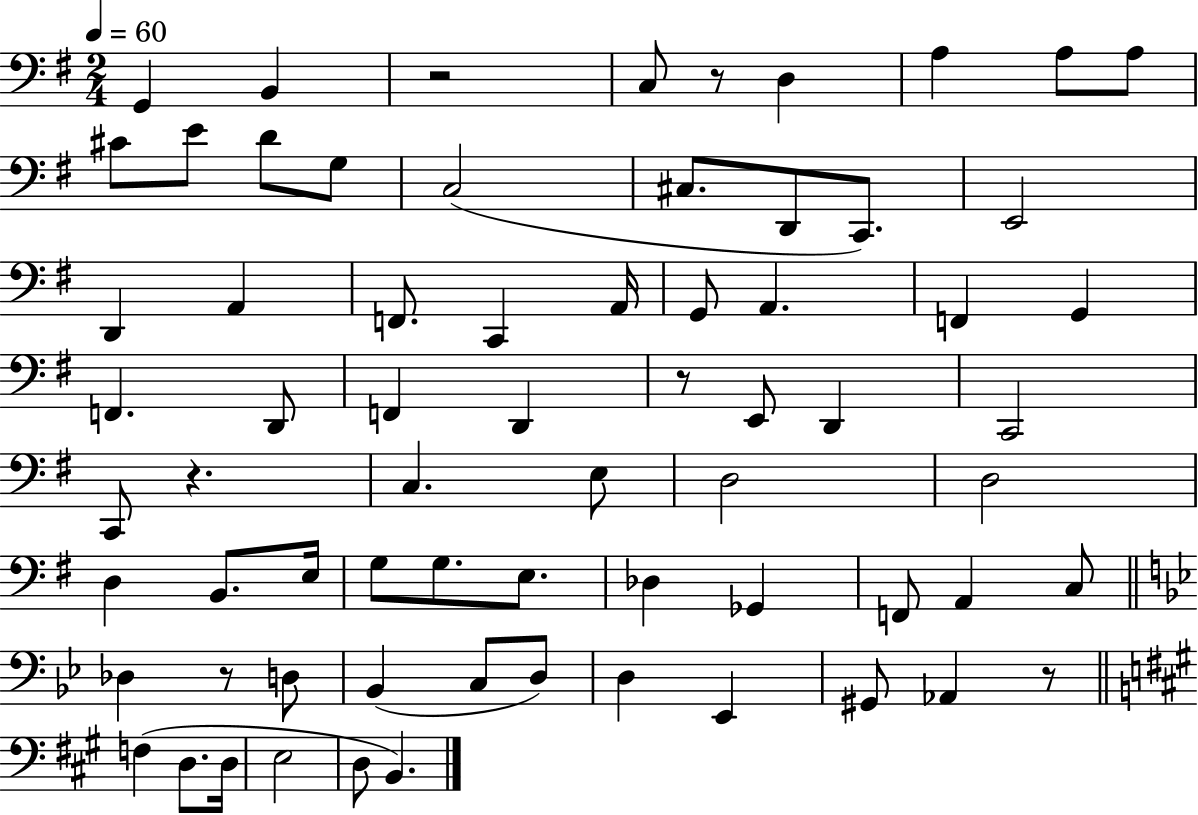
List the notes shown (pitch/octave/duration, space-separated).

G2/q B2/q R/h C3/e R/e D3/q A3/q A3/e A3/e C#4/e E4/e D4/e G3/e C3/h C#3/e. D2/e C2/e. E2/h D2/q A2/q F2/e. C2/q A2/s G2/e A2/q. F2/q G2/q F2/q. D2/e F2/q D2/q R/e E2/e D2/q C2/h C2/e R/q. C3/q. E3/e D3/h D3/h D3/q B2/e. E3/s G3/e G3/e. E3/e. Db3/q Gb2/q F2/e A2/q C3/e Db3/q R/e D3/e Bb2/q C3/e D3/e D3/q Eb2/q G#2/e Ab2/q R/e F3/q D3/e. D3/s E3/h D3/e B2/q.